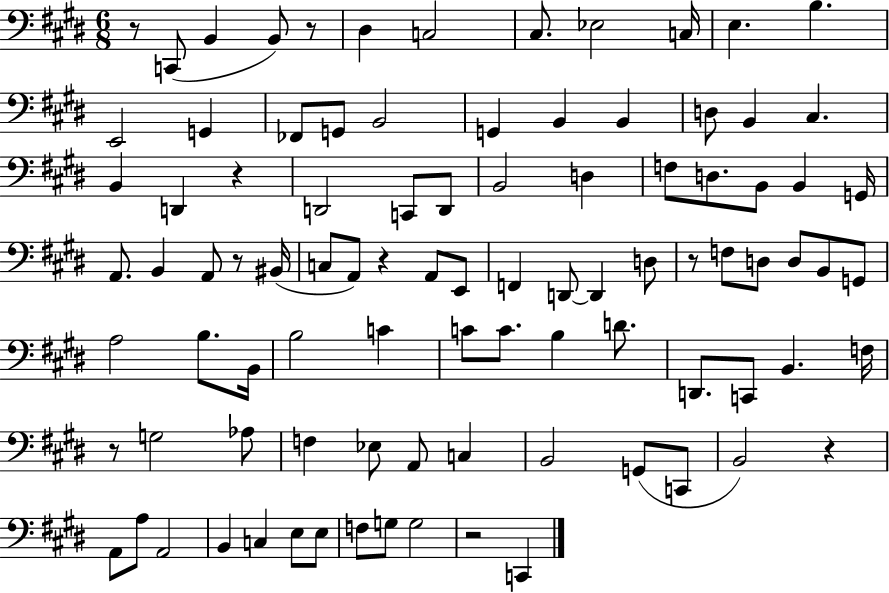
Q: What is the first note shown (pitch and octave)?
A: C2